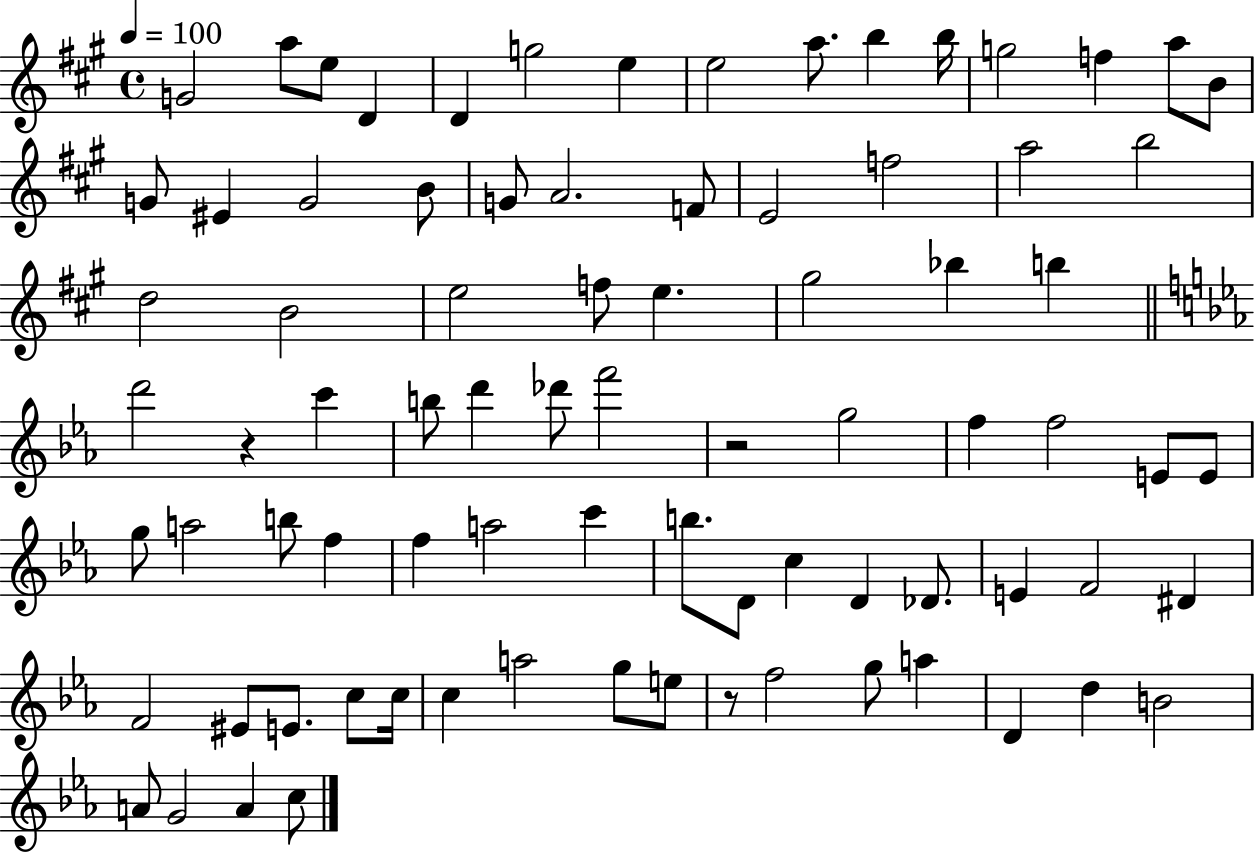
{
  \clef treble
  \time 4/4
  \defaultTimeSignature
  \key a \major
  \tempo 4 = 100
  g'2 a''8 e''8 d'4 | d'4 g''2 e''4 | e''2 a''8. b''4 b''16 | g''2 f''4 a''8 b'8 | \break g'8 eis'4 g'2 b'8 | g'8 a'2. f'8 | e'2 f''2 | a''2 b''2 | \break d''2 b'2 | e''2 f''8 e''4. | gis''2 bes''4 b''4 | \bar "||" \break \key c \minor d'''2 r4 c'''4 | b''8 d'''4 des'''8 f'''2 | r2 g''2 | f''4 f''2 e'8 e'8 | \break g''8 a''2 b''8 f''4 | f''4 a''2 c'''4 | b''8. d'8 c''4 d'4 des'8. | e'4 f'2 dis'4 | \break f'2 eis'8 e'8. c''8 c''16 | c''4 a''2 g''8 e''8 | r8 f''2 g''8 a''4 | d'4 d''4 b'2 | \break a'8 g'2 a'4 c''8 | \bar "|."
}